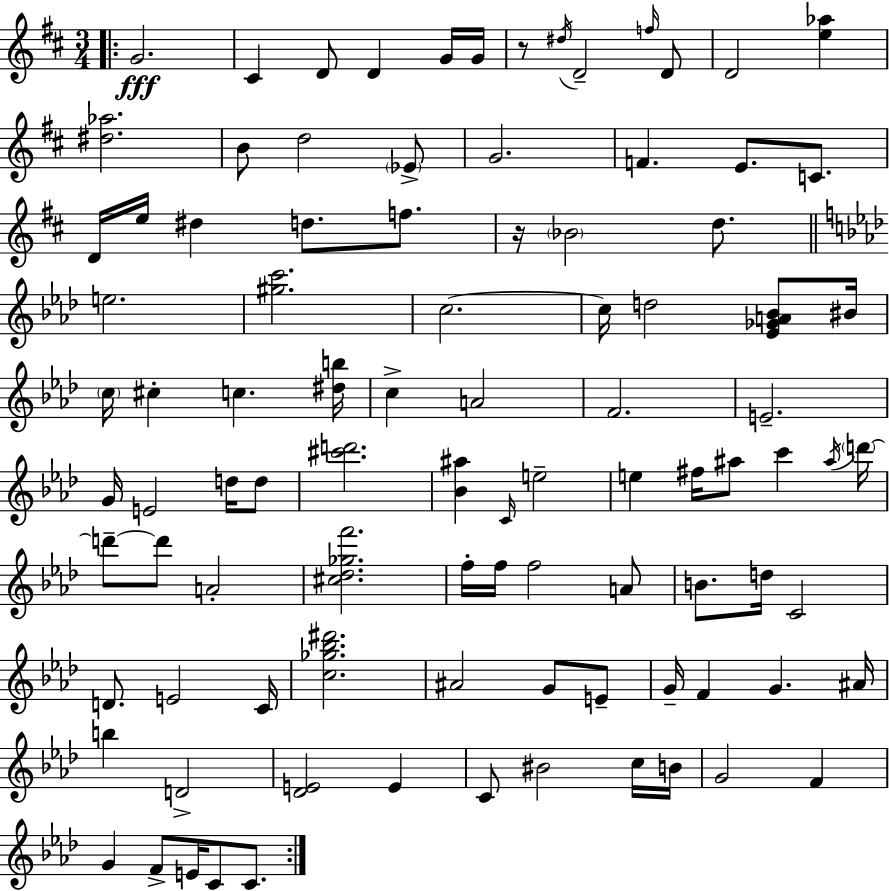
X:1
T:
M:3/4
L:1/8
K:D
|: !fff!G6 | C2 D D2 G/2 G/2 | z {/^d/2} !tenuto!=D4 {=f/2} =D | D4 [e_a]2 |
[^d_a]6 | B d4 !accent!_E | G6 | =F3 E3/2 =C3/2 |
D/2 e/2 ^d2 =d3/2 =f3/2 | z/2 _B4 d3/2 ||
K:Fm
=e6 | [^gc']6 | c6- | c/2 =d4 [E_G=AB] ^B/2 |
c/2 .^c2 =c3 [^d=b]/2 | !accent!c2 =A4 | F6 | !tenuto!=E6 |
G/2 =E4 =d/2 =d | [^c'=d']6 | [B^a]2 {C/2} !tenuto!=e4 | =e2 ^f/2 ^a c'2 {/^a/2} =d'/2- |
!tenuto!=d'- =d' .=A4 | [^cd_gf']6 | .f/2 f/2 f4 =A | =B3/2 =d/2 C4 |
=D3/2 =E4 C/2 | [c_gb^d']6 | ^A4 G !tenuto!=E | !tenuto!G/2 F2 G3 ^A/2 |
=b2 !accent!=D4 | [D=E]4 =E2 | C ^B4 c/2 =B/2 | G4 F2 |
G2 !accent!F =E/2 C C3/2 :|